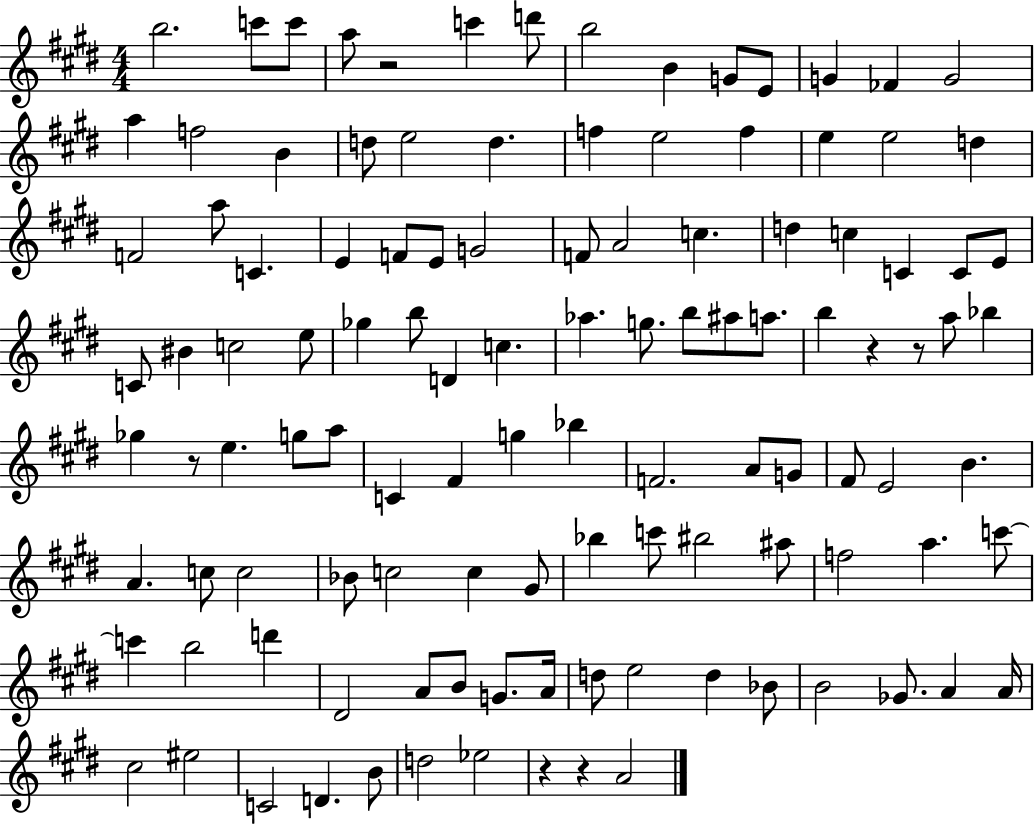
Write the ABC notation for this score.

X:1
T:
M:4/4
L:1/8
K:E
b6 =c' =c' | a z4 =c'2 =d' | b4 B2 =G E | =G2 _F2 =G4 |
a2 =f4 B2 | =d e4 =d3 | =f2 e4 =f2 | e2 e4 =d2 |
=F4 a =C3 | E2 =F E =G4 | =F A4 =c3 | =d2 =c2 =C2 =C E |
=C ^B2 =c4 e | _g2 b =D2 =c3 | _a3 =g3/2 b ^a =a3/2 | b2 z2 z a _b2 |
_g2 z e3 =g a | =C2 F2 =g2 _b2 | =F6 A =G | F E4 B3 |
A3 =c =c4 | _B =c4 =c2 G | _b2 =c' ^b4 ^a | =f4 a3 =c'- |
=c'2 b4 =d'2 | D4 A B =G3/2 A/2 | =d e4 =d2 _B | B4 _G3/2 A2 A/2 |
c4 ^e4 | =C4 =D3 B | =d4 _e4 | z2 z2 A4 |]